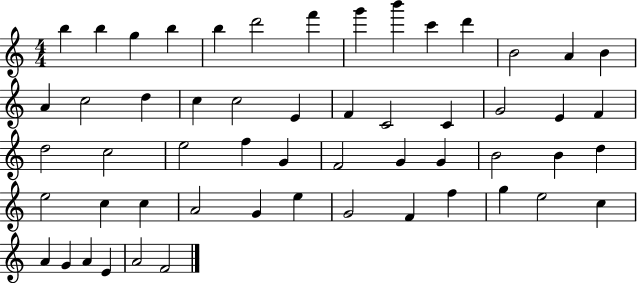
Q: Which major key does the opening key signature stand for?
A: C major